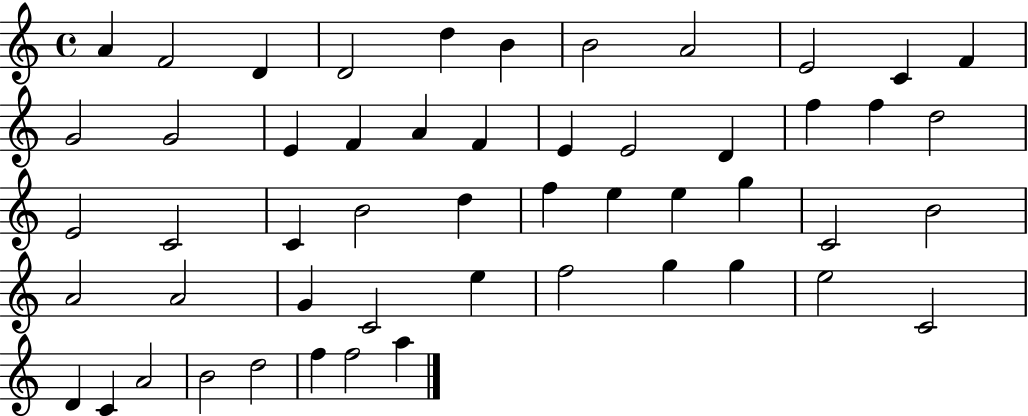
A4/q F4/h D4/q D4/h D5/q B4/q B4/h A4/h E4/h C4/q F4/q G4/h G4/h E4/q F4/q A4/q F4/q E4/q E4/h D4/q F5/q F5/q D5/h E4/h C4/h C4/q B4/h D5/q F5/q E5/q E5/q G5/q C4/h B4/h A4/h A4/h G4/q C4/h E5/q F5/h G5/q G5/q E5/h C4/h D4/q C4/q A4/h B4/h D5/h F5/q F5/h A5/q